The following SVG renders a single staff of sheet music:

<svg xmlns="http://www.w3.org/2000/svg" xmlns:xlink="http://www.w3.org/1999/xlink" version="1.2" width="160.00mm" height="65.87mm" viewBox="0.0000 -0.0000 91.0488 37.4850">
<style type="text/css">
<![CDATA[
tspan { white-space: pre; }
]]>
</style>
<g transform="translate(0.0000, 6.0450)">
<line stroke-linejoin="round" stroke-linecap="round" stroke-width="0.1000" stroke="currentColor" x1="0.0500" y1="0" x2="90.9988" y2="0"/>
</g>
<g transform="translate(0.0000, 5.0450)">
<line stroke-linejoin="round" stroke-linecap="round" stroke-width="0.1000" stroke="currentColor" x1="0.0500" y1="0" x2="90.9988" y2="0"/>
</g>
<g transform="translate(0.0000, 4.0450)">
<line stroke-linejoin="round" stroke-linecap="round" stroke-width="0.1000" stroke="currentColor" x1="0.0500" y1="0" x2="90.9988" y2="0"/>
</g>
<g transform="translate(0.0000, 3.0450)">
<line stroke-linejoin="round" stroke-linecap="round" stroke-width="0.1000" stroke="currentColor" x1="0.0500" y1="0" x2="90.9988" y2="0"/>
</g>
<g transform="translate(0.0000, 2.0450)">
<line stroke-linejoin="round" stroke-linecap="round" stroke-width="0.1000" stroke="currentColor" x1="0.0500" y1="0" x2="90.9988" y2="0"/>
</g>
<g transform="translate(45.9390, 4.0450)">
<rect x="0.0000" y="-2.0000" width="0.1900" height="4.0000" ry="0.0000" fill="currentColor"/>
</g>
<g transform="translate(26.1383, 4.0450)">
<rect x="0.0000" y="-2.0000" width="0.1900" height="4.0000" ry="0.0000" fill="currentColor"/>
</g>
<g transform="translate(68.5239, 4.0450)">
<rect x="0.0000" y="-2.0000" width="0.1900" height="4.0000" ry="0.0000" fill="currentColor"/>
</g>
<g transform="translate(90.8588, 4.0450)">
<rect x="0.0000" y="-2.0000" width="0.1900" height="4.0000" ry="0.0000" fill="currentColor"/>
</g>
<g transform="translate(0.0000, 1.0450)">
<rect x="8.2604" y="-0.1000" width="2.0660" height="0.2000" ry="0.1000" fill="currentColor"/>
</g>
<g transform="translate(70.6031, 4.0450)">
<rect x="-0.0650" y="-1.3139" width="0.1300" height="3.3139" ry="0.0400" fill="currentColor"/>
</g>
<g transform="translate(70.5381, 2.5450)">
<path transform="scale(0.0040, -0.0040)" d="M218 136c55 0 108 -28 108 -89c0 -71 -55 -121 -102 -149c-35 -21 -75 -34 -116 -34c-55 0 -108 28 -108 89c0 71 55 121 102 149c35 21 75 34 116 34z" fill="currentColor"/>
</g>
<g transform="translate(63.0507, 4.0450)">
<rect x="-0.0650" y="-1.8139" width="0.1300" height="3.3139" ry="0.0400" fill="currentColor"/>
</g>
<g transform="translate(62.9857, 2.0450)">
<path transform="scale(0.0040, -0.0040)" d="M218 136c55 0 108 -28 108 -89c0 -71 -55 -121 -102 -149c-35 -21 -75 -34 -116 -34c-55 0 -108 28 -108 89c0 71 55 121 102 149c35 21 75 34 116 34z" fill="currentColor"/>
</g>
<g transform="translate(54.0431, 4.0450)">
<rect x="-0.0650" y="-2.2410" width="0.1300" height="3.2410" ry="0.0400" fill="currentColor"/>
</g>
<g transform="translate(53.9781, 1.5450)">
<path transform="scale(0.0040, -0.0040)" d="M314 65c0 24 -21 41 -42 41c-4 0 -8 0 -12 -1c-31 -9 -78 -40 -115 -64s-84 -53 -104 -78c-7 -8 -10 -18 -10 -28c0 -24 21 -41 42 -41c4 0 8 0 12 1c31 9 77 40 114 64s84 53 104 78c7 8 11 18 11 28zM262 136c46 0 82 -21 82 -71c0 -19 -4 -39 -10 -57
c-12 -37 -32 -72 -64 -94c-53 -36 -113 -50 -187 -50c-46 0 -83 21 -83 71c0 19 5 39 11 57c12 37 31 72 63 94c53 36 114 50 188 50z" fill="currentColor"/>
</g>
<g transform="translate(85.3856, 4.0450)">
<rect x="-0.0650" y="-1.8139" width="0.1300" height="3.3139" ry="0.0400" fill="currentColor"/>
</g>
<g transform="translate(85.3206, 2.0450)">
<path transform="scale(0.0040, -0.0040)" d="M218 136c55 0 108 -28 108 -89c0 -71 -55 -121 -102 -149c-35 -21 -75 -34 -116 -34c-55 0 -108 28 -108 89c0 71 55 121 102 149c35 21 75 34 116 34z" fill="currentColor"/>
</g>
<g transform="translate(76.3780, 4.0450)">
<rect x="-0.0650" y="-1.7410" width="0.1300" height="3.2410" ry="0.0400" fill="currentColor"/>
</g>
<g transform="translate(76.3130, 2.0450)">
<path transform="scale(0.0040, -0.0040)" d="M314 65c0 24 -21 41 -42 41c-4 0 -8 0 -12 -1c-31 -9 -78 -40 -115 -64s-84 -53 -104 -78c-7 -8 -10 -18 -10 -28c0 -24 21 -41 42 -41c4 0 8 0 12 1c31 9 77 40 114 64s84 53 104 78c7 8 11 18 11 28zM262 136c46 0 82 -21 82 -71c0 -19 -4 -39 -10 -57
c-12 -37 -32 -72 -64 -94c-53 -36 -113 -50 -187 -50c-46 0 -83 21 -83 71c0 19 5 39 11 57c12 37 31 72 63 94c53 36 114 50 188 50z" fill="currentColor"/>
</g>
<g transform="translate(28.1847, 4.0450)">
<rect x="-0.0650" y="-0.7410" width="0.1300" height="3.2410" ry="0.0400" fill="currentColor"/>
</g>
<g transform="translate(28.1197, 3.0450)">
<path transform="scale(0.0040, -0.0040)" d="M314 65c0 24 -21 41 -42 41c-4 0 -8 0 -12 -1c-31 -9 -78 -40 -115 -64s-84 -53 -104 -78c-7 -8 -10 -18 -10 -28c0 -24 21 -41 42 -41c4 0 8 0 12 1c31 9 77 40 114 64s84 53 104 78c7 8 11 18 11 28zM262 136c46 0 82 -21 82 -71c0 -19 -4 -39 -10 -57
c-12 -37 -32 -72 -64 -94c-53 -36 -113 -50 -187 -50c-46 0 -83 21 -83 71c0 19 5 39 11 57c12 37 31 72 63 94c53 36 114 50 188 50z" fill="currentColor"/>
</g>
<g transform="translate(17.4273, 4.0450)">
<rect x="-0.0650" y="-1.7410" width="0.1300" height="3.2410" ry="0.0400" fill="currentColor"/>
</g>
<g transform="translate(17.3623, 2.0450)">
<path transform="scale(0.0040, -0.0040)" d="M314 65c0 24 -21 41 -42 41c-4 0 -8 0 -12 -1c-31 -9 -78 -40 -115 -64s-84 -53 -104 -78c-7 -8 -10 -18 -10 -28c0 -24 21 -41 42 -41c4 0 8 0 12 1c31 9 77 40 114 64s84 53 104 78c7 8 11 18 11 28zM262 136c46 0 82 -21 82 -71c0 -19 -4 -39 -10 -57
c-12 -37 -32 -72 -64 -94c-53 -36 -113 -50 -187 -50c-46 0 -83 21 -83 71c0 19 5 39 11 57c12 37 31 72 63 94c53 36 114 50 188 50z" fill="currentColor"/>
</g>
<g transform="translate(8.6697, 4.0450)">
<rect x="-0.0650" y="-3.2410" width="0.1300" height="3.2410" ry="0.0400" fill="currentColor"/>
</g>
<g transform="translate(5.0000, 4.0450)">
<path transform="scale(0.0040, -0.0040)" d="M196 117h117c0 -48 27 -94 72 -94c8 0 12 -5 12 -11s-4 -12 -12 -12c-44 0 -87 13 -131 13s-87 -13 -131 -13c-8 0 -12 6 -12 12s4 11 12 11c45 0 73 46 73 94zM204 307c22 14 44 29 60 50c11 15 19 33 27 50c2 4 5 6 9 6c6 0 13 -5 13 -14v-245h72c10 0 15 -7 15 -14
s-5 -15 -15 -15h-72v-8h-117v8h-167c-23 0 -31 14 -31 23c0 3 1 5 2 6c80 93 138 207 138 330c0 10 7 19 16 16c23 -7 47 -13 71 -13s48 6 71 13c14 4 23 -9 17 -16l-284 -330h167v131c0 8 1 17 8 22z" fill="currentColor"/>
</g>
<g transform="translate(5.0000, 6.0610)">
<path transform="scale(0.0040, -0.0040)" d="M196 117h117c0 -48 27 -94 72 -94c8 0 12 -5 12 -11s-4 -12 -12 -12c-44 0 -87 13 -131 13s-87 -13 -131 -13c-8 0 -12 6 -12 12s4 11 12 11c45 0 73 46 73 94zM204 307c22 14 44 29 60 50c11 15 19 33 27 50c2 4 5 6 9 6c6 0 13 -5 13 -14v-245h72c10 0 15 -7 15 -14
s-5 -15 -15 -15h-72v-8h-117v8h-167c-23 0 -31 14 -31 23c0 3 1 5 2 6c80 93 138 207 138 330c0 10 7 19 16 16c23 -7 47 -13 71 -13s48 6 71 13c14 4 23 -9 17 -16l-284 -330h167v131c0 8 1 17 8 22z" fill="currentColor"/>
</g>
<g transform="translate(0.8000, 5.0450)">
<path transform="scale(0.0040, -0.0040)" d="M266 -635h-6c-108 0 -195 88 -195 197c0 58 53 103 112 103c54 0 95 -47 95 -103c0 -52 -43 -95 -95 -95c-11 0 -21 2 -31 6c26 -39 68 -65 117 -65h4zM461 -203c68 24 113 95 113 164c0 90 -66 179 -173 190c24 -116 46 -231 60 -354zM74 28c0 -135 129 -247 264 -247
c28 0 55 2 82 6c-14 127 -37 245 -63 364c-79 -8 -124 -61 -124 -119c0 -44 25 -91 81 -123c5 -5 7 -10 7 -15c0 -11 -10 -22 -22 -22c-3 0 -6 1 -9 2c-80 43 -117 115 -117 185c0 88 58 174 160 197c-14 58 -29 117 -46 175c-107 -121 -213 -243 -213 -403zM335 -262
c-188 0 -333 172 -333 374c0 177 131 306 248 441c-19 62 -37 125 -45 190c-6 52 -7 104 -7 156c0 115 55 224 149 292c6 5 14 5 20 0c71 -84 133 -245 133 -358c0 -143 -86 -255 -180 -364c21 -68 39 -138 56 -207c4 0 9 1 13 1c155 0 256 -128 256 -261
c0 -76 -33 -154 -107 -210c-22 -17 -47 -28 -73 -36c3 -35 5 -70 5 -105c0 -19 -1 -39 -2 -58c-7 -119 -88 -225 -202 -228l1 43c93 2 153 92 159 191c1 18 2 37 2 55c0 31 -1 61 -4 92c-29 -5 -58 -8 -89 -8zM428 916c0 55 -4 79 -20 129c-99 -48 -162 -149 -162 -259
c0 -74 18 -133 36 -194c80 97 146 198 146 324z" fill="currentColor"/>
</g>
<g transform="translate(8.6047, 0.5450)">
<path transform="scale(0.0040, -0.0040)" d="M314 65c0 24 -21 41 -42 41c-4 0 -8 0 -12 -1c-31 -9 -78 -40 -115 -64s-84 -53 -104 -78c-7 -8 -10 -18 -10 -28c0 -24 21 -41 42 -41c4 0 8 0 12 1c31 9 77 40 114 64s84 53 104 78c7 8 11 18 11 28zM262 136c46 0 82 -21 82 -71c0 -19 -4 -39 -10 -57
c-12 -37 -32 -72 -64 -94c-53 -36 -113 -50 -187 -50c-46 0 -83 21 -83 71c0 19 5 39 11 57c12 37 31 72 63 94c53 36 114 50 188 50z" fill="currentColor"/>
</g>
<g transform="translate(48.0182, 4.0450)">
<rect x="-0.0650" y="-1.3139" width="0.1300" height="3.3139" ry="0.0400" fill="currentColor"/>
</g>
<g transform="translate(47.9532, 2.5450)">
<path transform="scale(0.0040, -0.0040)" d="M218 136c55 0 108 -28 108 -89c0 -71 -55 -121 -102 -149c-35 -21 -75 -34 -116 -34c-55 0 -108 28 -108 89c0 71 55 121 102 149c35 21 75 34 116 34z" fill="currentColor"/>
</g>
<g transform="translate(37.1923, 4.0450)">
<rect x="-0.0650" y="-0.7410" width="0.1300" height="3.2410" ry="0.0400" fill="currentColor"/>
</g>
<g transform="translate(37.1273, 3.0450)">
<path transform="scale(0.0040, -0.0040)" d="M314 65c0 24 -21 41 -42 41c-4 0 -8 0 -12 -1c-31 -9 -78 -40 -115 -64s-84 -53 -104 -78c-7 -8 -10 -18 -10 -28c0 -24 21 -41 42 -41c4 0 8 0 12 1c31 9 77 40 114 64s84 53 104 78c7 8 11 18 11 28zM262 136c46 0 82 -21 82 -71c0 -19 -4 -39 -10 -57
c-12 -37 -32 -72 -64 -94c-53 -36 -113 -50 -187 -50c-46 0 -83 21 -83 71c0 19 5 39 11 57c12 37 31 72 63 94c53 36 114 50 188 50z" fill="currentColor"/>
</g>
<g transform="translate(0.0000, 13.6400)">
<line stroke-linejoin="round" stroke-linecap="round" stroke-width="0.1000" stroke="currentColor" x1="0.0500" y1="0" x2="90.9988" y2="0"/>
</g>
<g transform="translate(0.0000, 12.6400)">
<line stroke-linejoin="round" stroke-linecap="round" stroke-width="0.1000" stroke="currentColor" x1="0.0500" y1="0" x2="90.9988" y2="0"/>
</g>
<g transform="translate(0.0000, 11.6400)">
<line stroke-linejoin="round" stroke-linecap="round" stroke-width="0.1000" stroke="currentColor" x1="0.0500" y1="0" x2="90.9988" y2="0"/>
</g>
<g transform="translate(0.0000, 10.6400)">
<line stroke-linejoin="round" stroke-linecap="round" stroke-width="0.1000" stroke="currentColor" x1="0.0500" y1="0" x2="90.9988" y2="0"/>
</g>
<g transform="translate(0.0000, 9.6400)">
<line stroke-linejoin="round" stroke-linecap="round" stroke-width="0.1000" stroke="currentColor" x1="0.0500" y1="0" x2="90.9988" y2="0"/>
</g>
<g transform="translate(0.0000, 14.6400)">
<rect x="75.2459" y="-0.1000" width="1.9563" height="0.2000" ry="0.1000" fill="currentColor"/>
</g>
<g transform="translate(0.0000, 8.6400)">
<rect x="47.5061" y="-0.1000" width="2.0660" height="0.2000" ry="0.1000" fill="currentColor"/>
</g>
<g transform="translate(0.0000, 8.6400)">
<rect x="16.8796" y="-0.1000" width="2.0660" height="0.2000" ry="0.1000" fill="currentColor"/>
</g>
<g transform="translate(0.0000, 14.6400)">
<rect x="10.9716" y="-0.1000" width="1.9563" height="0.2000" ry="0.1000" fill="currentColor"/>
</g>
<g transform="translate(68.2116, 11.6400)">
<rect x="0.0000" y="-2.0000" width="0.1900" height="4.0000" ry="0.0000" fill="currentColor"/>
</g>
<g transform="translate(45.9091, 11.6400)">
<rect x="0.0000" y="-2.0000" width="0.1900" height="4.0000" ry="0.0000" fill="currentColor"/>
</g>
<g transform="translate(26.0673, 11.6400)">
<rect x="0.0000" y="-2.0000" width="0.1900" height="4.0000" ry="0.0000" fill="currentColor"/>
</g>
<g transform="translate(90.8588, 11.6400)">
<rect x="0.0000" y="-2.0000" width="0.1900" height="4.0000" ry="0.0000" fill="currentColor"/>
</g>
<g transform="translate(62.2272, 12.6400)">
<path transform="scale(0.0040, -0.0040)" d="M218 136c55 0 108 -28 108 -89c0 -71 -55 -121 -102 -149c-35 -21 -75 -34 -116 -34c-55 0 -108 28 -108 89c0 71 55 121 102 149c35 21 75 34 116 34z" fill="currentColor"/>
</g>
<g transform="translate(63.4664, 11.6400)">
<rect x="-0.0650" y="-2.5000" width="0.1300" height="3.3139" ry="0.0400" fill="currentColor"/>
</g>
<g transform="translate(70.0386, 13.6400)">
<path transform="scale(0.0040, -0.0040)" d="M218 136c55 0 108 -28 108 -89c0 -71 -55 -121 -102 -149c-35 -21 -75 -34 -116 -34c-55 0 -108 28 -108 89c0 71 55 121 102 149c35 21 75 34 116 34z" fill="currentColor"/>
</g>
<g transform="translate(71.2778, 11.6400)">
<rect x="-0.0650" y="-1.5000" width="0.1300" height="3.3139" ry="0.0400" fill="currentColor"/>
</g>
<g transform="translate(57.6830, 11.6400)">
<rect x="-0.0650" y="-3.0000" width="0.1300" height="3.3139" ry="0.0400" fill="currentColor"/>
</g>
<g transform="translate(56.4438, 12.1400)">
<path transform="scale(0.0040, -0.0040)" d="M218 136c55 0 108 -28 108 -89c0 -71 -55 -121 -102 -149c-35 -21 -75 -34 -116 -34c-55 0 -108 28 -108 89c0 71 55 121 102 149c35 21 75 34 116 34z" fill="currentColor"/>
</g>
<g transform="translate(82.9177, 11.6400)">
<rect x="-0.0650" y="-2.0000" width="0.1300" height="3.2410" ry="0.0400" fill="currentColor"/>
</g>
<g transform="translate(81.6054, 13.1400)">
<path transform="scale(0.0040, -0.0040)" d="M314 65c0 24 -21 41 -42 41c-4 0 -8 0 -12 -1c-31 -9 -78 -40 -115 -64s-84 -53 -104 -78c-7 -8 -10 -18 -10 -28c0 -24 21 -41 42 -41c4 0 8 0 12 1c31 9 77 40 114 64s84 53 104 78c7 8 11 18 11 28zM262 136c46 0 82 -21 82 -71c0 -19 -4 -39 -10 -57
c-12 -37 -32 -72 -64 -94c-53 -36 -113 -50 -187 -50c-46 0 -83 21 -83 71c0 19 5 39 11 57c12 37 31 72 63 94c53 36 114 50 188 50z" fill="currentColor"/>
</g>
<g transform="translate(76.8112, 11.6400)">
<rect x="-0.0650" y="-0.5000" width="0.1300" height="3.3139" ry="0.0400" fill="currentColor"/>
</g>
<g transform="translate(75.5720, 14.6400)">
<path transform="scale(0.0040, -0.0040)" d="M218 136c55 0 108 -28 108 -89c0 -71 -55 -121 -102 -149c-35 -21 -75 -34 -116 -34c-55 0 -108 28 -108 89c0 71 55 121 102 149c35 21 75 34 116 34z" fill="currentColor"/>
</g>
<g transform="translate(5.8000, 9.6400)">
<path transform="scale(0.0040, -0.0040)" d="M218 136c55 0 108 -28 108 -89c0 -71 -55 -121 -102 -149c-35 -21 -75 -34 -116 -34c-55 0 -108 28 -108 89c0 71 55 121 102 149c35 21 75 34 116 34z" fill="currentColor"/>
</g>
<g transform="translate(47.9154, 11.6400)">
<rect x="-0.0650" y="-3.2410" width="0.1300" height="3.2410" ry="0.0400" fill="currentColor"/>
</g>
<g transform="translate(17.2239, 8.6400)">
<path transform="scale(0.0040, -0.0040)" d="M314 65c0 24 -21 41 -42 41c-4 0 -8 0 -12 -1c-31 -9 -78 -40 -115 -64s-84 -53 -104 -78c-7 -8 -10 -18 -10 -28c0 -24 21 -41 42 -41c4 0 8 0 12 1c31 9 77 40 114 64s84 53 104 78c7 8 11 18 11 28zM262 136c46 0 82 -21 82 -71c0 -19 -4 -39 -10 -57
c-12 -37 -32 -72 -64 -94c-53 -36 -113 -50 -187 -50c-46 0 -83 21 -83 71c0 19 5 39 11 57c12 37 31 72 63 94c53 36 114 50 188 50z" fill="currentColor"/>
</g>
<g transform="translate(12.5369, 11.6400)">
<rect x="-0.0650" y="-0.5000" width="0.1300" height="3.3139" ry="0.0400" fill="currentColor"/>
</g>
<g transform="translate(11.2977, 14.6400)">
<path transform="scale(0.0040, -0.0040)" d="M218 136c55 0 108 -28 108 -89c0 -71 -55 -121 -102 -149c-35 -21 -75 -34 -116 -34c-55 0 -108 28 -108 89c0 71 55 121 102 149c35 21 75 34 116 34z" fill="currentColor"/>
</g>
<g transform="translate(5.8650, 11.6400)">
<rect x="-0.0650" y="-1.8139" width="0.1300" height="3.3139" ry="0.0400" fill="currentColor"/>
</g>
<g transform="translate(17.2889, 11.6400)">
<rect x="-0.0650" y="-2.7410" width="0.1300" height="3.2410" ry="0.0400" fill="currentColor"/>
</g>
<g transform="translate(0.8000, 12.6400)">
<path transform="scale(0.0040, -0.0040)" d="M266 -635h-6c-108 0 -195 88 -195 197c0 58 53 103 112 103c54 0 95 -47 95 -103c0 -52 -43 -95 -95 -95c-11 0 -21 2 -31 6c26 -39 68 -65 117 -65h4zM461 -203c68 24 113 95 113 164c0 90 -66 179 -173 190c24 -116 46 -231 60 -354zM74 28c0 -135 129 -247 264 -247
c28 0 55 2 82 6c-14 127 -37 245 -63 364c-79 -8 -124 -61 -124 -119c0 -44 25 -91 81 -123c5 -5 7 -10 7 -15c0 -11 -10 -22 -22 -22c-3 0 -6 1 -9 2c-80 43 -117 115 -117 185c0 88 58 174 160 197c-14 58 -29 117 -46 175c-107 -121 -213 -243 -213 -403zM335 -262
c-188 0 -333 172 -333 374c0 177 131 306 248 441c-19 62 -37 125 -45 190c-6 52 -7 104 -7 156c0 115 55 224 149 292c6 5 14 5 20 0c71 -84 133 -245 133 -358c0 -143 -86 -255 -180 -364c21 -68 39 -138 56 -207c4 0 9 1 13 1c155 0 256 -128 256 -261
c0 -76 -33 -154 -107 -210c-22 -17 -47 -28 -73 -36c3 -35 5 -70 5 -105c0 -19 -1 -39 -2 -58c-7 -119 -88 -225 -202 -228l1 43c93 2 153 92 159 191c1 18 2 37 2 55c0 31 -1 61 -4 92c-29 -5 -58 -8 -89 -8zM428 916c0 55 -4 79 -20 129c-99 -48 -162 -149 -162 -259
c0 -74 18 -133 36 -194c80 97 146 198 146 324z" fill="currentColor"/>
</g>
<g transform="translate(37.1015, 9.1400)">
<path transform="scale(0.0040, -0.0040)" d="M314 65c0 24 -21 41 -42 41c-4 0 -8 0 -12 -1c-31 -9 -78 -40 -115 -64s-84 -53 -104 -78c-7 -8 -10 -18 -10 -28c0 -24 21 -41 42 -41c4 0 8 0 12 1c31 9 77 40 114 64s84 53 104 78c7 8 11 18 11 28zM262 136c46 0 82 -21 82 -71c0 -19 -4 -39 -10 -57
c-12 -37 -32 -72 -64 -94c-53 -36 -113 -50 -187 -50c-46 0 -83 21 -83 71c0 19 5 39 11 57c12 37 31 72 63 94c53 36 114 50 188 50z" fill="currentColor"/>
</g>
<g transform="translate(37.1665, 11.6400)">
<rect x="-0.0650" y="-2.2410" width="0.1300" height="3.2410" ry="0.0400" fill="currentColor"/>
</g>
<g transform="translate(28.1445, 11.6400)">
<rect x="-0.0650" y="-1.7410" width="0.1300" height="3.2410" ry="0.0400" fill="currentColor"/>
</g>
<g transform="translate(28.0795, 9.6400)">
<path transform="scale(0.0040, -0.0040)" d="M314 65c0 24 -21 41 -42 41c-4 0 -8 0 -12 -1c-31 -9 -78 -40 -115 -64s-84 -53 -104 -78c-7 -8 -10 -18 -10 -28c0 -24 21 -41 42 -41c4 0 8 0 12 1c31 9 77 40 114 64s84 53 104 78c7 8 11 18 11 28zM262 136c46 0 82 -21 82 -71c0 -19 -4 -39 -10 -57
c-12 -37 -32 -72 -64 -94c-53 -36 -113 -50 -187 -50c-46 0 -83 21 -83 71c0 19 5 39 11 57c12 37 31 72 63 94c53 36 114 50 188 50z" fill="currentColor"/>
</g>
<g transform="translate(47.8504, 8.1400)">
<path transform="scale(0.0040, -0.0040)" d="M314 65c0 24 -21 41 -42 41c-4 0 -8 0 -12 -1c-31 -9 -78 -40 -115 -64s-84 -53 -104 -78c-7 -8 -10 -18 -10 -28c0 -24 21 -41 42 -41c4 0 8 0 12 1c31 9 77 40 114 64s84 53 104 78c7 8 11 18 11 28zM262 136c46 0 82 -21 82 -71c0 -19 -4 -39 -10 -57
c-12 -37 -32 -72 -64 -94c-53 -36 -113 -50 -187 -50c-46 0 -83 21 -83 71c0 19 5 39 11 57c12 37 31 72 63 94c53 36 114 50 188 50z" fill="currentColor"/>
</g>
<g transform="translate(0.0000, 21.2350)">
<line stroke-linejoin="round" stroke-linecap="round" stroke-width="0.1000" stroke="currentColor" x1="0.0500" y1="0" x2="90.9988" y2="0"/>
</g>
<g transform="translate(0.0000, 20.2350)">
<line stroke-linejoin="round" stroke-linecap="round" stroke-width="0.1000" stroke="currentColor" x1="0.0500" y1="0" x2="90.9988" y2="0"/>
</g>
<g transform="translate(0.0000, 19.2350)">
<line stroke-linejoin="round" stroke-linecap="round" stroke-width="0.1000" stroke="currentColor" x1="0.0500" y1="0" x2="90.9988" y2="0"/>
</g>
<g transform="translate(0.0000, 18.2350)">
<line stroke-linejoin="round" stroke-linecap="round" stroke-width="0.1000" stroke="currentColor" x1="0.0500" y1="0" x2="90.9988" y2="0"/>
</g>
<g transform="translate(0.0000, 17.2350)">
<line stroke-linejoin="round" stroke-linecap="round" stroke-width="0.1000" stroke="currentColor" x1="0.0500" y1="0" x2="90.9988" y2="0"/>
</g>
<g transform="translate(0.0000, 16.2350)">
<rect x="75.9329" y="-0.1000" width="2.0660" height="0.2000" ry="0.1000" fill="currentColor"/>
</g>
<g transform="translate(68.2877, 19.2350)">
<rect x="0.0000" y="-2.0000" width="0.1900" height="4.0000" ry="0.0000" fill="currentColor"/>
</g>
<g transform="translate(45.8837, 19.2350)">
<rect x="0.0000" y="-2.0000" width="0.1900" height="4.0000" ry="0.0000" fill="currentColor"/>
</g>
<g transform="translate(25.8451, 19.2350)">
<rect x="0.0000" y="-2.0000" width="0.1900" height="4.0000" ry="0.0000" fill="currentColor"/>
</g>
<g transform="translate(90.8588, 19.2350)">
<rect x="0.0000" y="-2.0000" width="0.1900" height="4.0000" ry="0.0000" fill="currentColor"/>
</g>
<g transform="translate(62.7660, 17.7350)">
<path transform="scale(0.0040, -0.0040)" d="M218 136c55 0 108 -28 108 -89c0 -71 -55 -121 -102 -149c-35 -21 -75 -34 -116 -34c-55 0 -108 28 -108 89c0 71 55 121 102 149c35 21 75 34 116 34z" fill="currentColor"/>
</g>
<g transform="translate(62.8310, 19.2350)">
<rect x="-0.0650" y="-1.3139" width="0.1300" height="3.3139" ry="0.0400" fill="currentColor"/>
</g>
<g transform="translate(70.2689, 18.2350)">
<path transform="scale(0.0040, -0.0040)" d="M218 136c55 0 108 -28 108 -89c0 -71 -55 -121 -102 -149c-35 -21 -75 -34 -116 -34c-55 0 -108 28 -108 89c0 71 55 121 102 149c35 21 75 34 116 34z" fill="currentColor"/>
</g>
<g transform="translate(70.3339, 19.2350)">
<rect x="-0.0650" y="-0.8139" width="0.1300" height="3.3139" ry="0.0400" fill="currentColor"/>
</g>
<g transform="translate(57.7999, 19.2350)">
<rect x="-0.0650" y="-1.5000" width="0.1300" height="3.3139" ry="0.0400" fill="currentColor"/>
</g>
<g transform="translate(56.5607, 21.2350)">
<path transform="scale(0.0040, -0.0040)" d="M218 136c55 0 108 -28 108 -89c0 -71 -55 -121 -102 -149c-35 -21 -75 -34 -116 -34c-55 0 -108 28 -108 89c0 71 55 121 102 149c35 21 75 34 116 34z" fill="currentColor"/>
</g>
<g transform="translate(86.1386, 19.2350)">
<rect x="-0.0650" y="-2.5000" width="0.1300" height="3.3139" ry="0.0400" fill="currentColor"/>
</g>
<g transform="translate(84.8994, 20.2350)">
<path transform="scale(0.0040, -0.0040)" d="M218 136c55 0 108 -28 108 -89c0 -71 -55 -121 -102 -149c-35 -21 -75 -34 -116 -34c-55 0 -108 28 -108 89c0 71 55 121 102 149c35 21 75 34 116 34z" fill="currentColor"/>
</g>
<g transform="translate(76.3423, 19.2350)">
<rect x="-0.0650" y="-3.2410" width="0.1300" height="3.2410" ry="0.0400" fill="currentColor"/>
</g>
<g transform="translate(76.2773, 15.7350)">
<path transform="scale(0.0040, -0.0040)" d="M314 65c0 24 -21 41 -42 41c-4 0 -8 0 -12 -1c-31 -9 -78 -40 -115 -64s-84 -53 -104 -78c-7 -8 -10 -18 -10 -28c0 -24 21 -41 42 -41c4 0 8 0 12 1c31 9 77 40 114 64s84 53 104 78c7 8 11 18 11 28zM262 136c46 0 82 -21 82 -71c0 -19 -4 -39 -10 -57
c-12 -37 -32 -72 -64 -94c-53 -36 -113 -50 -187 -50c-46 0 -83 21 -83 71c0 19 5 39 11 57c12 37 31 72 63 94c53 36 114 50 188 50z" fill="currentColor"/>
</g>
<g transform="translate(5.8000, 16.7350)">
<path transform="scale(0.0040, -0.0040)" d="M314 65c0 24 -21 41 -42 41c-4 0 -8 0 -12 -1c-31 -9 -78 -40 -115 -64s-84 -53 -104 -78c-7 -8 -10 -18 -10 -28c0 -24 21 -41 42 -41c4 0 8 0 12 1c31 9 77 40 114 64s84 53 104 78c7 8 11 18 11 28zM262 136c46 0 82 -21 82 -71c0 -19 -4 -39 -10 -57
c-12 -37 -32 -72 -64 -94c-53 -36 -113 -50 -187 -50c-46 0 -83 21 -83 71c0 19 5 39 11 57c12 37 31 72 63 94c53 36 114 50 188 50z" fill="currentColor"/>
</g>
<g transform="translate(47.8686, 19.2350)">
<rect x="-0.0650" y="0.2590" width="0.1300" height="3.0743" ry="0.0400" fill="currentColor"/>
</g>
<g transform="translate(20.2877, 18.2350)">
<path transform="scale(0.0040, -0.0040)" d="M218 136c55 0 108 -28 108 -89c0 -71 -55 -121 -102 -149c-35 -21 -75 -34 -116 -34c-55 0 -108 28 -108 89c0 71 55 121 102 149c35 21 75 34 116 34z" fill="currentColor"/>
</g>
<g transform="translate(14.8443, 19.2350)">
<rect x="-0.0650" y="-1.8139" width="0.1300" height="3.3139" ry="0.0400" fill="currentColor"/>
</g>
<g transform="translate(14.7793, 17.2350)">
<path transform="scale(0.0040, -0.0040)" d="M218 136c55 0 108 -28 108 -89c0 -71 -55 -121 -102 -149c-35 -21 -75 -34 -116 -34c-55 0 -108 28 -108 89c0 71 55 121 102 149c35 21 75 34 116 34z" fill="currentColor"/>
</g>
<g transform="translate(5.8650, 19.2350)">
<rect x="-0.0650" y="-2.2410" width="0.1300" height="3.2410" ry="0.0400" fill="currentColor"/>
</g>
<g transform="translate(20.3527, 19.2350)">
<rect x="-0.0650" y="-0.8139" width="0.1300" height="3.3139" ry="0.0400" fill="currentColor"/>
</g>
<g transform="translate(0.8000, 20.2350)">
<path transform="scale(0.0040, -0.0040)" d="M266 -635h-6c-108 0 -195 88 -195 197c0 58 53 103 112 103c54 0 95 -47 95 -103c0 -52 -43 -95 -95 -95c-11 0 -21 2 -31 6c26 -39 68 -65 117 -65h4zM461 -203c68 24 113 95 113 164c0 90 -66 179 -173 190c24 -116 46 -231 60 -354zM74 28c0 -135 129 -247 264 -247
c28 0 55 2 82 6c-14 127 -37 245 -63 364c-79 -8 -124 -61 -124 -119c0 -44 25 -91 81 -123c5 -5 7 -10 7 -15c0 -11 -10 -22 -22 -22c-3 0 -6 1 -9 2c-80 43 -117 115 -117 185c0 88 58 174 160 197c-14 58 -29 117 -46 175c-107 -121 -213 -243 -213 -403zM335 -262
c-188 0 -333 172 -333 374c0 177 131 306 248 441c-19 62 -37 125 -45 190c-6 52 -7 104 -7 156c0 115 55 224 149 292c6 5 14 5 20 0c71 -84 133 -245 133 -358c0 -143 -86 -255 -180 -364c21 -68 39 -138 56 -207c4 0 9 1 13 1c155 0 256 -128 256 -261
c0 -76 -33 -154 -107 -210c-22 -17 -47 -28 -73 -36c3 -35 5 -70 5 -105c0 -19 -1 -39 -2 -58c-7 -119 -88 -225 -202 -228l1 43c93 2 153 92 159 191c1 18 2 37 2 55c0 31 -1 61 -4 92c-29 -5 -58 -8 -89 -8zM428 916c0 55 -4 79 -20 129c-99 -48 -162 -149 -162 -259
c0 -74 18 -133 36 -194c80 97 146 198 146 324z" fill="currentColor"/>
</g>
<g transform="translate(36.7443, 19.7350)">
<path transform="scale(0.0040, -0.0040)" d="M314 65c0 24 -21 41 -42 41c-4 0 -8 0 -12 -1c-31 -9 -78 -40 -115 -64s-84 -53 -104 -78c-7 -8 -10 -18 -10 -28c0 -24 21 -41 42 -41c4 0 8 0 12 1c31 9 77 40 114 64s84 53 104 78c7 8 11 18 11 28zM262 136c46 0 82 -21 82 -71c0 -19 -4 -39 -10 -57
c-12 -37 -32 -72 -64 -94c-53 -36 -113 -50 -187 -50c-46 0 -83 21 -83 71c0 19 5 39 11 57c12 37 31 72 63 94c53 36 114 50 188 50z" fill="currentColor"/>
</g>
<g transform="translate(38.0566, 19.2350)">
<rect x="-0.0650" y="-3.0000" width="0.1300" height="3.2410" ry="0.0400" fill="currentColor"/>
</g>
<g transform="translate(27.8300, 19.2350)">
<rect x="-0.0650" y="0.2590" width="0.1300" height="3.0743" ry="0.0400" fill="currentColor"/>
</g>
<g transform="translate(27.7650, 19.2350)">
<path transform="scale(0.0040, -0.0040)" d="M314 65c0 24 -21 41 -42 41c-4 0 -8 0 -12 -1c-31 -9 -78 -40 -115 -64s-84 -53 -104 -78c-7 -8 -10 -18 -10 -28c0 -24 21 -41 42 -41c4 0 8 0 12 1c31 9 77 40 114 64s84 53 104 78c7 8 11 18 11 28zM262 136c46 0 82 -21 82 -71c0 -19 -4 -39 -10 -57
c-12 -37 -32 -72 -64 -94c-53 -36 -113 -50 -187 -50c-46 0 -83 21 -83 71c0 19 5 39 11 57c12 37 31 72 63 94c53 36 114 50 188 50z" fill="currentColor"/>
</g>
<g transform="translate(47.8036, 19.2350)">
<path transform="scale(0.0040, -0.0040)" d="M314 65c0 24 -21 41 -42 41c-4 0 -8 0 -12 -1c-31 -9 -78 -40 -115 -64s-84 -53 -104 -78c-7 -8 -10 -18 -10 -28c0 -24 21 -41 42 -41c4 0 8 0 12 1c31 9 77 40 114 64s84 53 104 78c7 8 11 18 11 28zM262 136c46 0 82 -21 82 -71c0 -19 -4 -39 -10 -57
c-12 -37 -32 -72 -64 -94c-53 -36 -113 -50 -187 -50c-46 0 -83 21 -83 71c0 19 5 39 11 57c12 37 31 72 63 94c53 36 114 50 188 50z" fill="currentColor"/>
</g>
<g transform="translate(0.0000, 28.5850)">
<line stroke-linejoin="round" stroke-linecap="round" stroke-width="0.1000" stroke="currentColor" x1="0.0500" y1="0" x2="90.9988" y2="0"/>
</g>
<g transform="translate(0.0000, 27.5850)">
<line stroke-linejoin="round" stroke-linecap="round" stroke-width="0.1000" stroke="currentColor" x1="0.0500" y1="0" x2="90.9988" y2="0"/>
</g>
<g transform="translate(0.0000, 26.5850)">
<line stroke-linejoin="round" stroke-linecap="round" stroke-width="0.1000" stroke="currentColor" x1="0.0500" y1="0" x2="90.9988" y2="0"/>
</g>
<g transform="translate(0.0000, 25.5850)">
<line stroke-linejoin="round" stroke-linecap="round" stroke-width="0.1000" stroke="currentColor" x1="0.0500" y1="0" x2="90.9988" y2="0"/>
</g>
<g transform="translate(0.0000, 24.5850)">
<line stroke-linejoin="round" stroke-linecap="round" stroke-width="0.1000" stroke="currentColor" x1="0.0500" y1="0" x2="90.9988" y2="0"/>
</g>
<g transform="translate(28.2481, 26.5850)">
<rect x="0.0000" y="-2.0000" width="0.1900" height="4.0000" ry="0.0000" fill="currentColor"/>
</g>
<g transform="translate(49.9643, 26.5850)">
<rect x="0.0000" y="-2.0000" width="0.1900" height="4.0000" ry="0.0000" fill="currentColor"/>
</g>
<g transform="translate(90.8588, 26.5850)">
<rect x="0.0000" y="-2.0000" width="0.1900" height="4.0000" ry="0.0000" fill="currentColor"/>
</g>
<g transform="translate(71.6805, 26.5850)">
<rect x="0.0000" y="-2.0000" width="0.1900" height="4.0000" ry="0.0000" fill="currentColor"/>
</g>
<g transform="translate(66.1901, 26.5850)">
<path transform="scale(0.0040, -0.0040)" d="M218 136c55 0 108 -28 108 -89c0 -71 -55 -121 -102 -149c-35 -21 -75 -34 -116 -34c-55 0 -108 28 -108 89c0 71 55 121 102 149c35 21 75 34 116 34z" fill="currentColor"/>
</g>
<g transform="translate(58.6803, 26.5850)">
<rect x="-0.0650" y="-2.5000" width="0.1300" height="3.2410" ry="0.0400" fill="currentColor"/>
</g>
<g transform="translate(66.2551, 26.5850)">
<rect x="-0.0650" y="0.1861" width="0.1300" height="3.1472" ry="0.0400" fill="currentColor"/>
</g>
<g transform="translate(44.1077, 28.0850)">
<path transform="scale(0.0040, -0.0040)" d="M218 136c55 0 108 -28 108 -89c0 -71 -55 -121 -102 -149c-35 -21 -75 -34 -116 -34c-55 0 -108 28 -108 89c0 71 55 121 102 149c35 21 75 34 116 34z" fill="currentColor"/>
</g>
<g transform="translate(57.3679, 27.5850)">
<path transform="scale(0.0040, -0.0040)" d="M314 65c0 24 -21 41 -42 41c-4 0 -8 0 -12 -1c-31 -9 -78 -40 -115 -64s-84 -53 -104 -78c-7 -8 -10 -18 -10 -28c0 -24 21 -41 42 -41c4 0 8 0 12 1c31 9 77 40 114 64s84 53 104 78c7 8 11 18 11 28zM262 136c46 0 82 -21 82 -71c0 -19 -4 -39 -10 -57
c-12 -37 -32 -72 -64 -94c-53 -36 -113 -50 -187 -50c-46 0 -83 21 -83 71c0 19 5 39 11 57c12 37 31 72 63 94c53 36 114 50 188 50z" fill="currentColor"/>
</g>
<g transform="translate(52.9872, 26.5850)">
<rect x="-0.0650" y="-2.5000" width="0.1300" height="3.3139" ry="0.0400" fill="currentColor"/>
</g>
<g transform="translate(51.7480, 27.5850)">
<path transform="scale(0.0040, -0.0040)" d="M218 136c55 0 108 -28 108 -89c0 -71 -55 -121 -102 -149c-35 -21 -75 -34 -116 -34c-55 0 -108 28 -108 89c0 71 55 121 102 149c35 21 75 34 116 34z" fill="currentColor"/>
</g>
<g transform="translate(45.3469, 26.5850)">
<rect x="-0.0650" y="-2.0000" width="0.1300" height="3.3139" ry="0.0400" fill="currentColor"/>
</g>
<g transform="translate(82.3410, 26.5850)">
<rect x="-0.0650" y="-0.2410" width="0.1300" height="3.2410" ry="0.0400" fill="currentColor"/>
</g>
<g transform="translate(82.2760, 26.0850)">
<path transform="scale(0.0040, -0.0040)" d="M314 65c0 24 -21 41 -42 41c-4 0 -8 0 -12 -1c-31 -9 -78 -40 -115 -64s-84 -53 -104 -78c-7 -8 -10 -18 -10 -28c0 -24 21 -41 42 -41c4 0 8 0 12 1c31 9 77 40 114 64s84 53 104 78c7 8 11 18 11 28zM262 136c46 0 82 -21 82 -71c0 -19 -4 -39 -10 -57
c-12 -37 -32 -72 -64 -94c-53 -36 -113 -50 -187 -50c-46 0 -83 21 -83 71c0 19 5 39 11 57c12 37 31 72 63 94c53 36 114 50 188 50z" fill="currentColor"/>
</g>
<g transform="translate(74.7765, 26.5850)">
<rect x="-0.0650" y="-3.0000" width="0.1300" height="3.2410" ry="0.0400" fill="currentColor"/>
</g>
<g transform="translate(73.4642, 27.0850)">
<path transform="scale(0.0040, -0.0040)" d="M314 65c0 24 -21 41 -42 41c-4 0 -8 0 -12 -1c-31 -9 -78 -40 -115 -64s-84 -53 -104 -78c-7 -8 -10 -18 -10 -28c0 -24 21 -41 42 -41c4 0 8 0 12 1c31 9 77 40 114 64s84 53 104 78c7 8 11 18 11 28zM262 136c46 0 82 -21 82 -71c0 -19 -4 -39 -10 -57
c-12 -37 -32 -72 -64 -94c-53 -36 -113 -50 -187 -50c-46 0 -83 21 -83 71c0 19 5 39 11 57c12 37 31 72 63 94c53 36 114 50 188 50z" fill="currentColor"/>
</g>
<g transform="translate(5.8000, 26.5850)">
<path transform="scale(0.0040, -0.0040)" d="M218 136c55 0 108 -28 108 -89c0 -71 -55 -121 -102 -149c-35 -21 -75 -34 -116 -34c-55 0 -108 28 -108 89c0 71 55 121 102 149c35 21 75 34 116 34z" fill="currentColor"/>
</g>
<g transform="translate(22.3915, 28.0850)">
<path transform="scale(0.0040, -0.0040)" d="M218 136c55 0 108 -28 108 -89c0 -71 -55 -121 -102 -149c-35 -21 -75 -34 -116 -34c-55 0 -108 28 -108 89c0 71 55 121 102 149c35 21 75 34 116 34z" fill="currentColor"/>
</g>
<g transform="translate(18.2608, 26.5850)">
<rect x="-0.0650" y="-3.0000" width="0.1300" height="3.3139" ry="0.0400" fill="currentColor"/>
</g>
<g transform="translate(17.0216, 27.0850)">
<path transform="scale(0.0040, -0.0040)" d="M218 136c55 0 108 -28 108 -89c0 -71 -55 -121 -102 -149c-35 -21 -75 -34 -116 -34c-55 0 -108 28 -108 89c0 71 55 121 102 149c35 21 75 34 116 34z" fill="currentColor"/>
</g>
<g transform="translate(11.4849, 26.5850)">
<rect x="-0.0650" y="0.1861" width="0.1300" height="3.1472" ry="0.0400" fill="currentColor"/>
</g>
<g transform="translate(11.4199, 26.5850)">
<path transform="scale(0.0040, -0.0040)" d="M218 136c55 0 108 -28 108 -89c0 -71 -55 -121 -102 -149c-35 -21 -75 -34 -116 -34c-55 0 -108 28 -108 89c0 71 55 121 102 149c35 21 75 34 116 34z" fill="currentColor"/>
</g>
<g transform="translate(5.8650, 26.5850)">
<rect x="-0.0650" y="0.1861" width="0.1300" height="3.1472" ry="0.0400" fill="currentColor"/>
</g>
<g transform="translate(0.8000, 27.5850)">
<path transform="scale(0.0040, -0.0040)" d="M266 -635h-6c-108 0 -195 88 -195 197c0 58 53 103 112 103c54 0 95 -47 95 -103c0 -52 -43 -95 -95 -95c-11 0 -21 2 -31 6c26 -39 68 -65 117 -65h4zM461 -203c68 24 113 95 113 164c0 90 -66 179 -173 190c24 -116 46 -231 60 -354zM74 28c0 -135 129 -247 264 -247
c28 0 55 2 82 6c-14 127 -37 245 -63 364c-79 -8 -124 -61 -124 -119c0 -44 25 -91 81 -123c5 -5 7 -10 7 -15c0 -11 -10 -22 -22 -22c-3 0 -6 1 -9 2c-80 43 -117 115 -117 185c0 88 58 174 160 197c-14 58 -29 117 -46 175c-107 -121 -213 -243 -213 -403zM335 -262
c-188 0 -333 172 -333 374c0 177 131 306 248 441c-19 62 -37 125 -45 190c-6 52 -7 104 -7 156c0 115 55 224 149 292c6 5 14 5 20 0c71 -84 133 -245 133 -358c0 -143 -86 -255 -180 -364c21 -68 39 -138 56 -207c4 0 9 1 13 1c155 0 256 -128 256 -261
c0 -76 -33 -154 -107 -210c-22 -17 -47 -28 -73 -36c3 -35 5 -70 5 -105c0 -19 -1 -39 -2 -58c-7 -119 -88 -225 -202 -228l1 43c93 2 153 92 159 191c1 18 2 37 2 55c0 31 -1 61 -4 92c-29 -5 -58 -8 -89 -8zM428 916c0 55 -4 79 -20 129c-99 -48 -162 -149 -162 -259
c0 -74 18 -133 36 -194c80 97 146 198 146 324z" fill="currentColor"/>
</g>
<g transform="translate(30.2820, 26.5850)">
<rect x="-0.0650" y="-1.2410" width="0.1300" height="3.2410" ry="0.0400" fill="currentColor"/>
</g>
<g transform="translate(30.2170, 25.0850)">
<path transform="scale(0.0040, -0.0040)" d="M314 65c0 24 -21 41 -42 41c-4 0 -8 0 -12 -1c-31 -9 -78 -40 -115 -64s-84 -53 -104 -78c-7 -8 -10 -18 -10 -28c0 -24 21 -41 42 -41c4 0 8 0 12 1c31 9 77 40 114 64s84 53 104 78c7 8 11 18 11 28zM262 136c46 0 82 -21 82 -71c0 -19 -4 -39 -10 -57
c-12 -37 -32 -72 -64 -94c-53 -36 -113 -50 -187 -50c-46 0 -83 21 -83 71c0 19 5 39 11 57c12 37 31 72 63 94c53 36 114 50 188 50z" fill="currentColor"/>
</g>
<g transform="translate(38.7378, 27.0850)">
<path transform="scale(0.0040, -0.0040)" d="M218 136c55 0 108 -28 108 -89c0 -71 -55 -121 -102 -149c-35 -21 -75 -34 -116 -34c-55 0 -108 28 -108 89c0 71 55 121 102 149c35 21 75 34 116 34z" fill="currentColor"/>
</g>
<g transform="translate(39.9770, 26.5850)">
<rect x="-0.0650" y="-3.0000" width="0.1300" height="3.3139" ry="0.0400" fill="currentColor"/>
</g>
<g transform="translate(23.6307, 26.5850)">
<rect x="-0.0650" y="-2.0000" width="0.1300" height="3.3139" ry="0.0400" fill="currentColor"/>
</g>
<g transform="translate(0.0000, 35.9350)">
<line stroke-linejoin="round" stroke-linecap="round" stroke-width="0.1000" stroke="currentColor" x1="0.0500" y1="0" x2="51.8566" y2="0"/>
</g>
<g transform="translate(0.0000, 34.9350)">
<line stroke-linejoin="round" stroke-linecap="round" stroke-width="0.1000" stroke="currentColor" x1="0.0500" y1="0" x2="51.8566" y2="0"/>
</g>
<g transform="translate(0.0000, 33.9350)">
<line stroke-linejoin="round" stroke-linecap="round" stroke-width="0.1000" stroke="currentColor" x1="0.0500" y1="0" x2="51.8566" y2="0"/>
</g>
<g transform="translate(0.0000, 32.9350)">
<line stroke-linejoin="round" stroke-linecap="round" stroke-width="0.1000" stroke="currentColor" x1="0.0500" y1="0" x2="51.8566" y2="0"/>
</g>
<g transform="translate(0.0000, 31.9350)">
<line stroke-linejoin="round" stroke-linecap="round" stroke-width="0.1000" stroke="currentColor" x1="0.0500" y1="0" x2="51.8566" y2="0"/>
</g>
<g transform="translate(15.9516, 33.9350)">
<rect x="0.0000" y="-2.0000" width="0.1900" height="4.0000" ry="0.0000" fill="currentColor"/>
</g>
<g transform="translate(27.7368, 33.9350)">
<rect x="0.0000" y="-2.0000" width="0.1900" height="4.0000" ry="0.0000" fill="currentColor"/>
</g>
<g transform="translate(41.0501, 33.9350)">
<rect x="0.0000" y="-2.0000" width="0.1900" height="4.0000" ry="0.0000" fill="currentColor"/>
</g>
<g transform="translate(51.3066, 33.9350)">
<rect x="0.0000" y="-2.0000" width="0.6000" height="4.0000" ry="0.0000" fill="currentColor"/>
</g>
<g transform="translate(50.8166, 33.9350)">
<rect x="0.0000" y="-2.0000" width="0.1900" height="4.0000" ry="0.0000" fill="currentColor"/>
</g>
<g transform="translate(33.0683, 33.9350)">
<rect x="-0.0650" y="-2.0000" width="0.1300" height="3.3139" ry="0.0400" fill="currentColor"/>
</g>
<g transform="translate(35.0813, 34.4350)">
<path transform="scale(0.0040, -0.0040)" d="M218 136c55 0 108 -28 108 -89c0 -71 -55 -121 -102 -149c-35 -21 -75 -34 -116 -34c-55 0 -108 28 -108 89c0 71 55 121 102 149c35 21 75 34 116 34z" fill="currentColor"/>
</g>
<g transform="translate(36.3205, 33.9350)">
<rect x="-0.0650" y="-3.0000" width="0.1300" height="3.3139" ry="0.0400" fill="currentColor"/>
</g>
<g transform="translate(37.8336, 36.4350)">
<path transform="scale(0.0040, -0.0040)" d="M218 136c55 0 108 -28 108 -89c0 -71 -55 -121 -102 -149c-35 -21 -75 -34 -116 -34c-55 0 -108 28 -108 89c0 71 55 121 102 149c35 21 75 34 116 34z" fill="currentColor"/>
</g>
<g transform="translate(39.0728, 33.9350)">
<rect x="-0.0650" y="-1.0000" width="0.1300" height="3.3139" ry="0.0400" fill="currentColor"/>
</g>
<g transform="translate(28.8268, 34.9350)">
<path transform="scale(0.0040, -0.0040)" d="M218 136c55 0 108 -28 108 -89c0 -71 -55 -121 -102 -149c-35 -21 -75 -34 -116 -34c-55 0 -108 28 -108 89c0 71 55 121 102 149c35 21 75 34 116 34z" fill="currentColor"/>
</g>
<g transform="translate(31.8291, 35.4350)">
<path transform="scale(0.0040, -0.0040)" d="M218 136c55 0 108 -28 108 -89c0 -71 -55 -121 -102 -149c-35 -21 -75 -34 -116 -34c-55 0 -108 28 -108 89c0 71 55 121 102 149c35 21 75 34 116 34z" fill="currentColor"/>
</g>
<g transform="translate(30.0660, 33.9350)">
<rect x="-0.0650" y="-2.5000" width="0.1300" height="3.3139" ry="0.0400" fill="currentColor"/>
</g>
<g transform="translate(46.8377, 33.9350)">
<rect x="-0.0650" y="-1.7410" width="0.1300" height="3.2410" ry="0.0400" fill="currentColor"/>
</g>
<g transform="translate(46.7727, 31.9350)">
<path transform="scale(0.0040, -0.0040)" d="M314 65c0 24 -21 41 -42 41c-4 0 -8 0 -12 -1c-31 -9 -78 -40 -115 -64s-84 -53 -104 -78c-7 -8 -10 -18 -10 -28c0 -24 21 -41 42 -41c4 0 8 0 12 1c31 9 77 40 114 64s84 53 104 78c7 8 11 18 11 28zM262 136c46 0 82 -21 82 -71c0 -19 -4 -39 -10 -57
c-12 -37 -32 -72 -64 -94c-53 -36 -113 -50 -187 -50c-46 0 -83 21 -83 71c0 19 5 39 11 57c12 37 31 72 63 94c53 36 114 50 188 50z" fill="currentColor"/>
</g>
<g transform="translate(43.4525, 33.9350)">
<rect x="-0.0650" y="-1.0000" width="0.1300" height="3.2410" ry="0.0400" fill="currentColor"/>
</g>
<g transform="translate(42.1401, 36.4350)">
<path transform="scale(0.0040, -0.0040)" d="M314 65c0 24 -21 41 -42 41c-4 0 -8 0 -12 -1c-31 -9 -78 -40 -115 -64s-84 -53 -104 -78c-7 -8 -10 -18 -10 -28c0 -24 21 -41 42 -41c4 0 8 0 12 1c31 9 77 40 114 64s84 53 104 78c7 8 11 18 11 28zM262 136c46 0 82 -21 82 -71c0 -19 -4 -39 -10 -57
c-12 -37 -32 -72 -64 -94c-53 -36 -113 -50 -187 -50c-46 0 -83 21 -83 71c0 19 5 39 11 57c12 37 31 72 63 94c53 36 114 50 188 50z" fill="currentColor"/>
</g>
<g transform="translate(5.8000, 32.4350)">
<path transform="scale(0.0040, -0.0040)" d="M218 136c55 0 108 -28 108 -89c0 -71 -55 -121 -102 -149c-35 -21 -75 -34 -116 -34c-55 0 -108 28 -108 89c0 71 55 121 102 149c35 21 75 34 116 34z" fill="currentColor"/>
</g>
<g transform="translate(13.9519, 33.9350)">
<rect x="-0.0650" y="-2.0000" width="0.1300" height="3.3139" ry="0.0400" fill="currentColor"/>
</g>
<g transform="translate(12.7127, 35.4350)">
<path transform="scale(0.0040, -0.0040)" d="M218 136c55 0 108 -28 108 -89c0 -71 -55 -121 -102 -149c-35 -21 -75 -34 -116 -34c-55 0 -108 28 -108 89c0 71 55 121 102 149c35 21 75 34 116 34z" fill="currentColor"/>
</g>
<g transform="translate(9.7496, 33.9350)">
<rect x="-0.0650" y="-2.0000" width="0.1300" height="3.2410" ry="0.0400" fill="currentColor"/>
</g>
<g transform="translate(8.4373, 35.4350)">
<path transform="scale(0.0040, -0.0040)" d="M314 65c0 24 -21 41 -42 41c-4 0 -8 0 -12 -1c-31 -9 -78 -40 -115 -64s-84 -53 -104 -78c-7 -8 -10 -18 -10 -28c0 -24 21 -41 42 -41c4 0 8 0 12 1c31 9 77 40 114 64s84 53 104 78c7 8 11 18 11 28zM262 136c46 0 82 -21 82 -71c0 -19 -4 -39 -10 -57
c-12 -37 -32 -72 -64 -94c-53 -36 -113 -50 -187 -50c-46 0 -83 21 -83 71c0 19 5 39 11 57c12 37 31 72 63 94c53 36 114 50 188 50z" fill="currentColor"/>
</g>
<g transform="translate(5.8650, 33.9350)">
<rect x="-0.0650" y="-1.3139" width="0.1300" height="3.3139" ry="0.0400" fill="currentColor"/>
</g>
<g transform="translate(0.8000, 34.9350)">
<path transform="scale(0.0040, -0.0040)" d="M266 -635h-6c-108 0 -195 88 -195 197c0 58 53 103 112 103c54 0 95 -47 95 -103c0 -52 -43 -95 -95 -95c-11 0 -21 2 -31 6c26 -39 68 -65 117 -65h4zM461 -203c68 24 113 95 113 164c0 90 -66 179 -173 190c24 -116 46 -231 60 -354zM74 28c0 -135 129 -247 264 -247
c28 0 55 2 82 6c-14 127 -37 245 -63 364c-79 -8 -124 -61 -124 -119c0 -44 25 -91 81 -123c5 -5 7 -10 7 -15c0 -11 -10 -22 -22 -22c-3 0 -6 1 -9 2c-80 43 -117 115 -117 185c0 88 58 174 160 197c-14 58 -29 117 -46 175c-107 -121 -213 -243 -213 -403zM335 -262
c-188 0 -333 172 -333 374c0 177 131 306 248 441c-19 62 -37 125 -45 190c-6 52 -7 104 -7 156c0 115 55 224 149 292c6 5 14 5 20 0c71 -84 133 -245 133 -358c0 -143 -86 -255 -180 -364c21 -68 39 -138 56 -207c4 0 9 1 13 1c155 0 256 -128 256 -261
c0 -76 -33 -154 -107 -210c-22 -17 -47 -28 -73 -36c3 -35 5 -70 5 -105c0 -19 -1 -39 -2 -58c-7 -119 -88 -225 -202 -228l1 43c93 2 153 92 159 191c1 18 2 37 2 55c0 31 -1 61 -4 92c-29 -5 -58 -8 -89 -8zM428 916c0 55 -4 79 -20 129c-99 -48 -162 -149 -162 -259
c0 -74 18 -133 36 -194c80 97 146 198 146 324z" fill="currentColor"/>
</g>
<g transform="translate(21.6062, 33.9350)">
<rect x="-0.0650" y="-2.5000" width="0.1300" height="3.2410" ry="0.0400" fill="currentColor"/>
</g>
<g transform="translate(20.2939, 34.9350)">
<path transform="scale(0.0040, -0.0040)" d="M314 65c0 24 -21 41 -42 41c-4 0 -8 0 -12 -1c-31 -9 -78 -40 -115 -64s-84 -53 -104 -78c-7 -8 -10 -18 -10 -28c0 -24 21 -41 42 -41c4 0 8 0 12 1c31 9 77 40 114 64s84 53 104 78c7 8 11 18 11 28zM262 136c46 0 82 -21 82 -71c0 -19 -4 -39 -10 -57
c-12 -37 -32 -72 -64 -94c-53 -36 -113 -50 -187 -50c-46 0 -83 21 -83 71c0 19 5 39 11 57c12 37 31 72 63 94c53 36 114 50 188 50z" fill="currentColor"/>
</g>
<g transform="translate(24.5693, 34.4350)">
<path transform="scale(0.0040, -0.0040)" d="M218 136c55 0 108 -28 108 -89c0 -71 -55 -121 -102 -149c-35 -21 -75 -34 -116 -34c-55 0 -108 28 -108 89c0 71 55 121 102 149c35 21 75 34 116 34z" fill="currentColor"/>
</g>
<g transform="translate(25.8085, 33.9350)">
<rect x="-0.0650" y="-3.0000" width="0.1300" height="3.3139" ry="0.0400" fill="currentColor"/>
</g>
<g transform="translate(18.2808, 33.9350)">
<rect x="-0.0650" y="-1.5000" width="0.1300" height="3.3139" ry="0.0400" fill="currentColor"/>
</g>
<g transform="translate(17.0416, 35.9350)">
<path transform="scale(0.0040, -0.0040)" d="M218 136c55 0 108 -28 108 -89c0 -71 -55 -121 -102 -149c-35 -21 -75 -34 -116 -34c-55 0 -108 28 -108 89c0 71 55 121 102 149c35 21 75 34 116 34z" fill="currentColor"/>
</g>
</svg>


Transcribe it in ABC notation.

X:1
T:
M:4/4
L:1/8
K:C
b4 f4 | d4 d4 | e2 g4 f2 | e2 f4 f2 |
f2 C2 a4 | f4 g4 | b4 A2 G2 | E2 C2 F4 |
g4 f2 d2 | B4 A4 | B4 E2 e2 | d2 b4 G2 |
B2 B2 A2 F2 | e4 A2 F2 | G2 G4 B2 | A4 c4 |
e2 F4 F2 | E2 G4 A2 | G2 F2 A2 D2 | D4 f4 |]